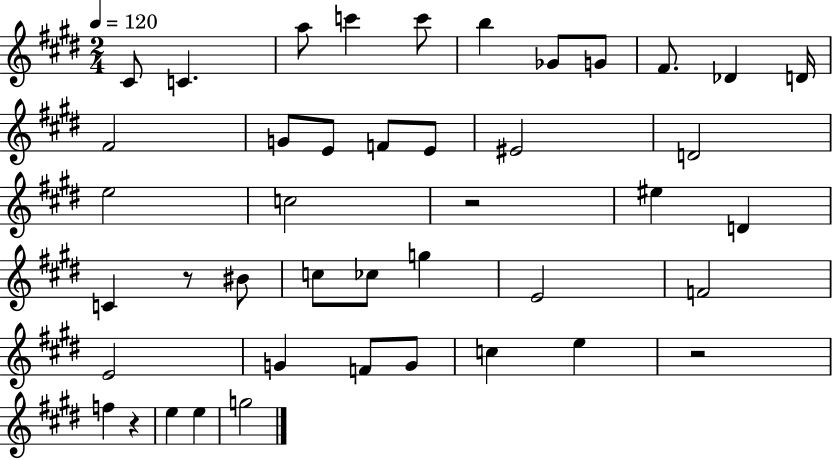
X:1
T:
M:2/4
L:1/8
Q:1/4=120
K:E
C =C3 | a =c'2 =c' | b2 _G =G | F3/2 _D2 =D/2 |
F4 | =G E =F E | ^E4 | =D4 |
e4 | =c4 | z4 | ^e2 =D2 |
=C2 z ^B | =c _c =g2 | E4 | =F4 |
E4 | =G2 =F =G | =c2 e2 | z4 |
=f2 z2 | e2 e2 | =g4 |]